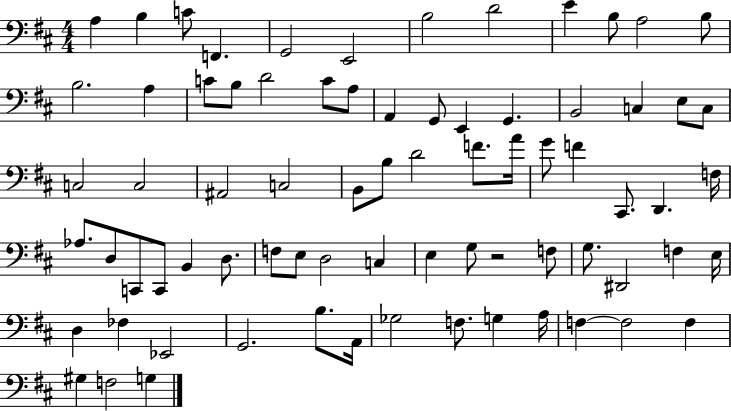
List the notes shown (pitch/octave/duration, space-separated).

A3/q B3/q C4/e F2/q. G2/h E2/h B3/h D4/h E4/q B3/e A3/h B3/e B3/h. A3/q C4/e B3/e D4/h C4/e A3/e A2/q G2/e E2/q G2/q. B2/h C3/q E3/e C3/e C3/h C3/h A#2/h C3/h B2/e B3/e D4/h F4/e. A4/s G4/e F4/q C#2/e. D2/q. F3/s Ab3/e. D3/e C2/e C2/e B2/q D3/e. F3/e E3/e D3/h C3/q E3/q G3/e R/h F3/e G3/e. D#2/h F3/q E3/s D3/q Fb3/q Eb2/h G2/h. B3/e. A2/s Gb3/h F3/e. G3/q A3/s F3/q F3/h F3/q G#3/q F3/h G3/q